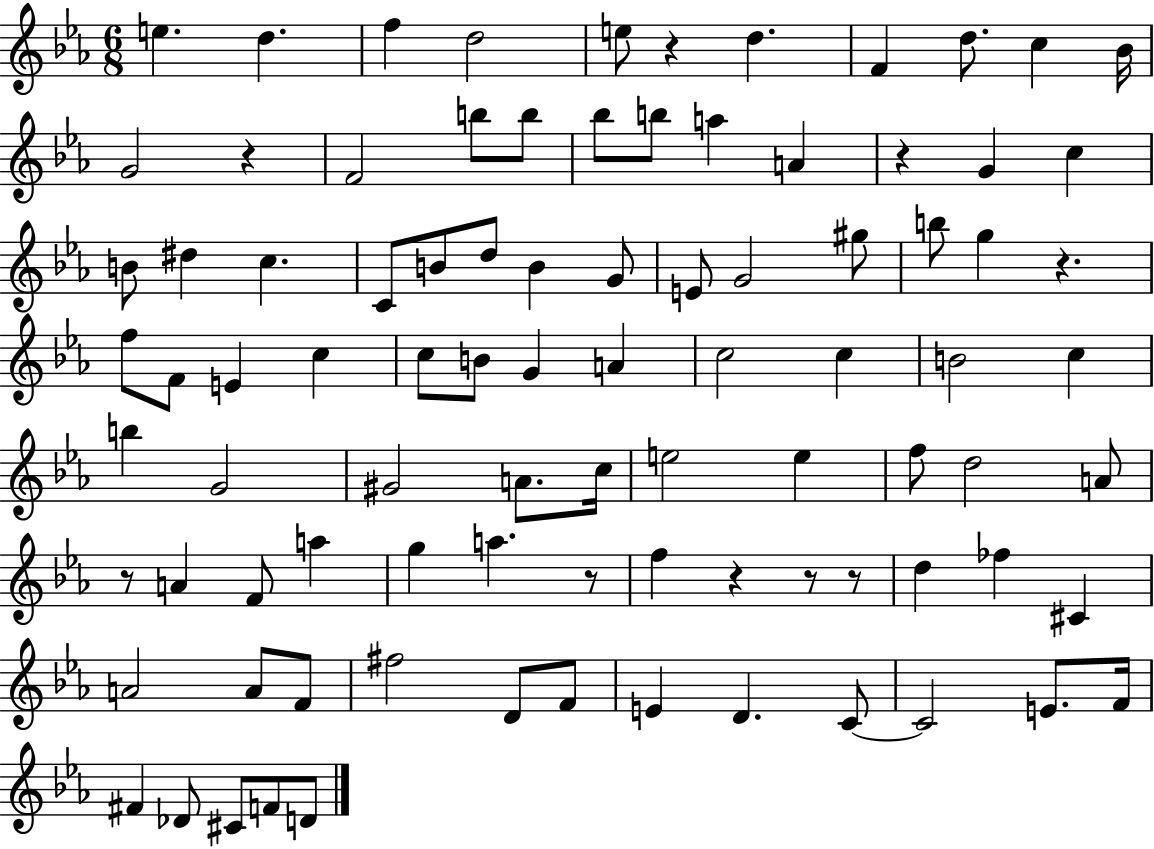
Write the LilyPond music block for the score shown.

{
  \clef treble
  \numericTimeSignature
  \time 6/8
  \key ees \major
  e''4. d''4. | f''4 d''2 | e''8 r4 d''4. | f'4 d''8. c''4 bes'16 | \break g'2 r4 | f'2 b''8 b''8 | bes''8 b''8 a''4 a'4 | r4 g'4 c''4 | \break b'8 dis''4 c''4. | c'8 b'8 d''8 b'4 g'8 | e'8 g'2 gis''8 | b''8 g''4 r4. | \break f''8 f'8 e'4 c''4 | c''8 b'8 g'4 a'4 | c''2 c''4 | b'2 c''4 | \break b''4 g'2 | gis'2 a'8. c''16 | e''2 e''4 | f''8 d''2 a'8 | \break r8 a'4 f'8 a''4 | g''4 a''4. r8 | f''4 r4 r8 r8 | d''4 fes''4 cis'4 | \break a'2 a'8 f'8 | fis''2 d'8 f'8 | e'4 d'4. c'8~ | c'2 e'8. f'16 | \break fis'4 des'8 cis'8 f'8 d'8 | \bar "|."
}